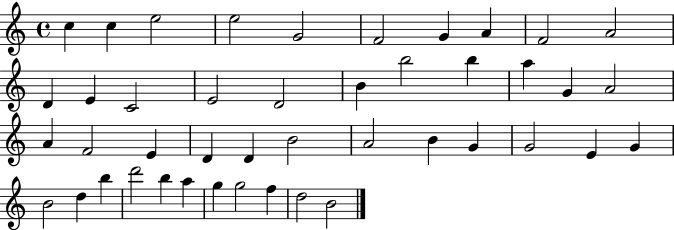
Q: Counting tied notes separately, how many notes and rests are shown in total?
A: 44